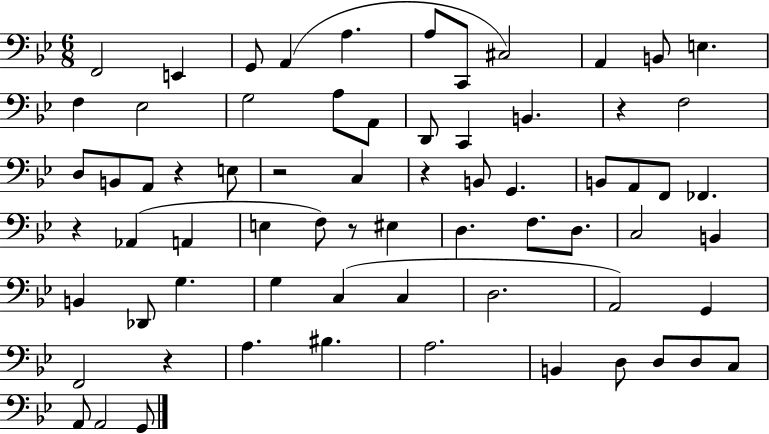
X:1
T:
M:6/8
L:1/8
K:Bb clef=bass
F,,4 =E,,2 | G,, (A,,2 A,3 | A, C,, ^C,4) | A,,2 =B,, =E,3 |
F,2 E,4 | G,4 A, A,, | D,, C,,2 =B,,3 | z2 F,4 |
D, =B,, A,, z2 =E, | z4 C,2 | z2 =B,, G,,3 | =B,, A,, F,, _F,,3 |
z2 (_A,,2 =A,,2 | =E,2 F,) z ^E,2 | D,3 F,3/2 D,3/2 | C,4 =B,,2 |
=B,,2 _D,, G,3 | G,2 (C,2 C,2 | D,6 | A,,4) G,,2 |
F,,4 z2 | A,3 ^B,3 | A,6 | =B,,2 D, D, D, C, |
A,, A,,4 G,, |]